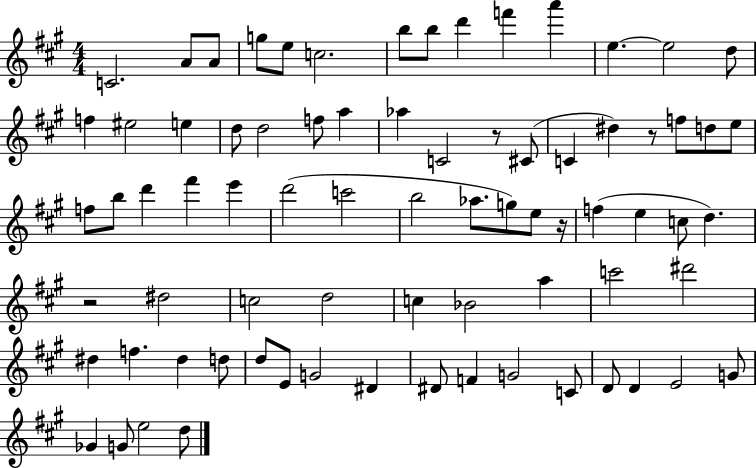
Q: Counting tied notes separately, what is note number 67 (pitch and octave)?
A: E4